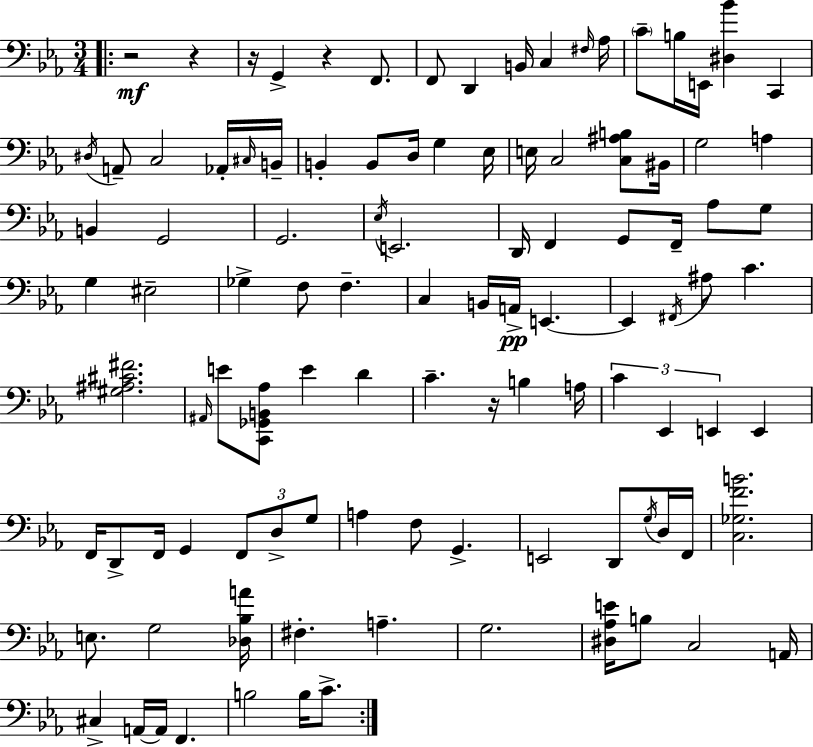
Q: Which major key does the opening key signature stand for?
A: Eb major